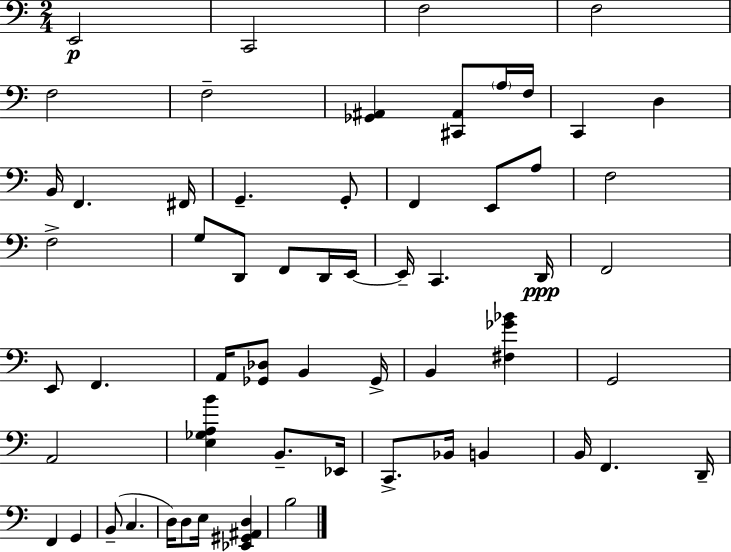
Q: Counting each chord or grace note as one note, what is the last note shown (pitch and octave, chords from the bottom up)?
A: B3